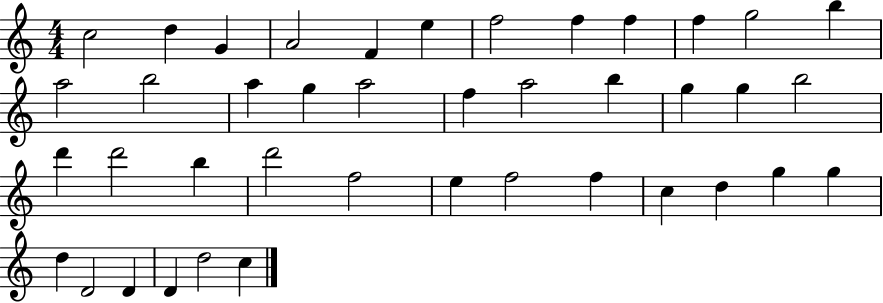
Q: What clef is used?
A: treble